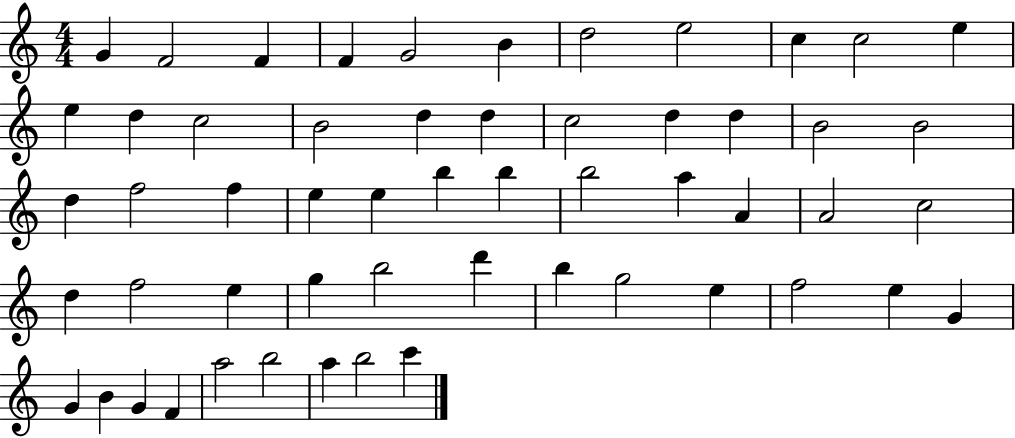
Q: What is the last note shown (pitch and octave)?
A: C6